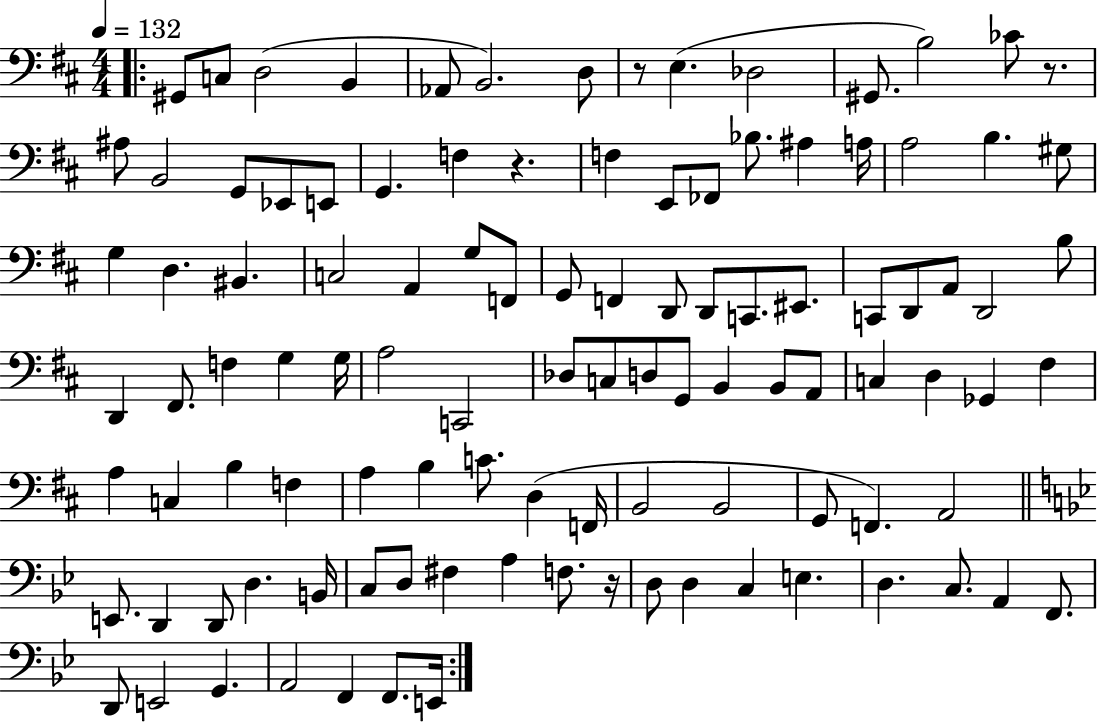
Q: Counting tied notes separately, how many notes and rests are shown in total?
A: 107